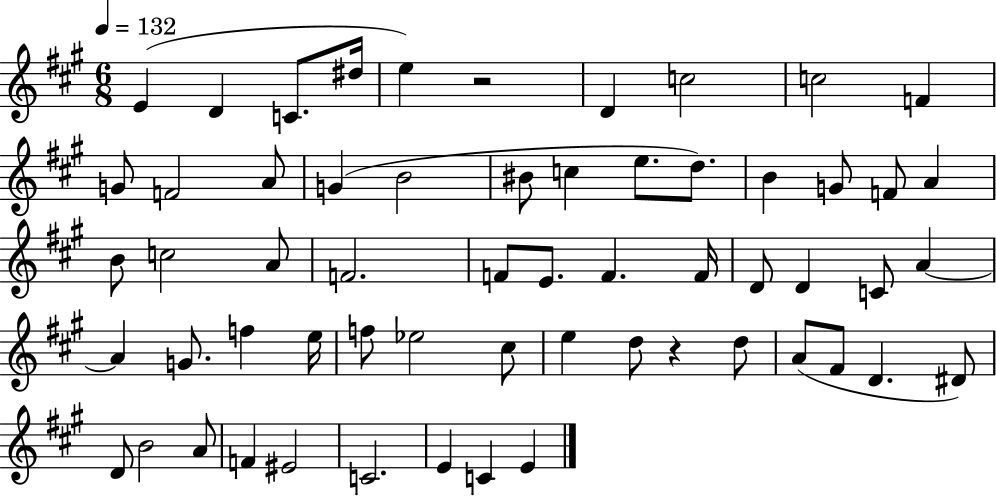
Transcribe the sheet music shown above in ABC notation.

X:1
T:
M:6/8
L:1/8
Q:1/4=132
K:A
(E2 D2 =C3/2 ^d/2 | e2) z4 | D2 =c4 | =c4 =F2 |
=G =F4 A | (=G2 B4 | ^B =c2 e3/2 d3/2) | B2 =G =F A2 |
B =c4 A | =F6 | =F E3/2 =F3 =F/2 | D D2 =C A2- |
A2 =G3/2 =f2 e/2 | =f _e4 c | e2 d z2 d | (A F D3 ^D) |
D B4 A | =F2 ^E4 | =C6 | E2 =C2 E2 |]